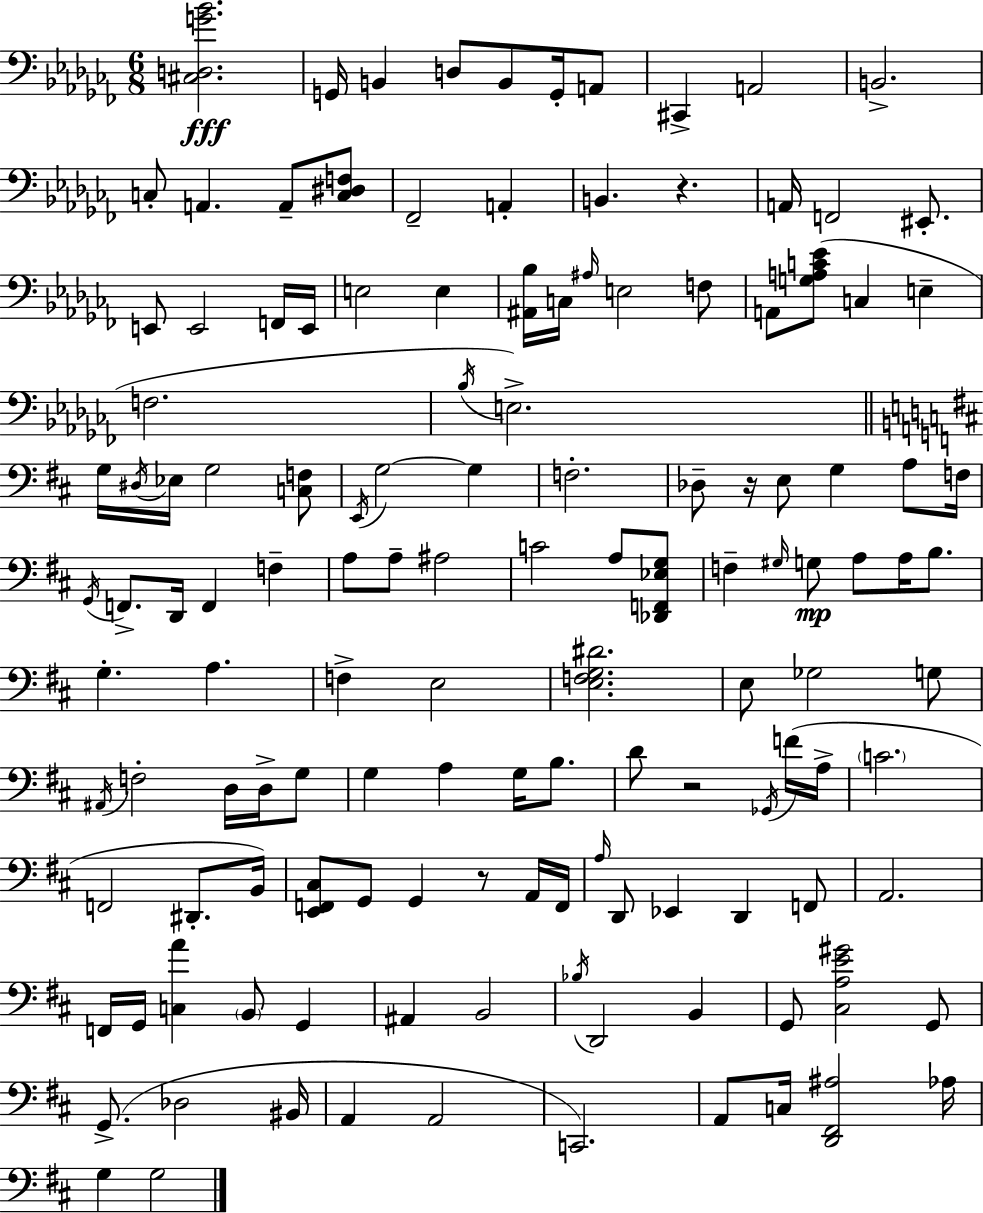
{
  \clef bass
  \numericTimeSignature
  \time 6/8
  \key aes \minor
  <cis d g' bes'>2.\fff | g,16 b,4 d8 b,8 g,16-. a,8 | cis,4-> a,2 | b,2.-> | \break c8-. a,4. a,8-- <c dis f>8 | fes,2-- a,4-. | b,4. r4. | a,16 f,2 eis,8.-. | \break e,8 e,2 f,16 e,16 | e2 e4 | <ais, bes>16 c16 \grace { ais16 } e2 f8 | a,8 <g a c' ees'>8( c4 e4-- | \break f2. | \acciaccatura { bes16 }) e2.-> | \bar "||" \break \key b \minor g16 \acciaccatura { dis16 } ees16 g2 <c f>8 | \acciaccatura { e,16 } g2~ g4 | f2.-. | des8-- r16 e8 g4 a8 f16 | \break \acciaccatura { g,16 } f,8.-> d,16 f,4 f4-- | a8 a8-- ais2 | c'2 a8 <des, f, ees g>8 | f4-- \grace { gis16 } g8\mp a8 a16 b8. | \break g4.-. a4. | f4-> e2 | <e f g dis'>2. | e8 ges2 g8 | \break \acciaccatura { ais,16 } f2-. d16 d16-> g8 | g4 a4 g16 b8. | d'8 r2 \acciaccatura { ges,16 } f'16( a16-> | \parenthesize c'2. | \break f,2 dis,8.-. b,16) | <e, f, cis>8 g,8 g,4 r8 a,16 f,16 | \grace { a16 } d,8 ees,4 d,4 f,8 | a,2. | \break f,16 g,16 <c a'>4 \parenthesize b,8 g,4 | ais,4 b,2 | \acciaccatura { bes16 } d,2 b,4 | g,8 <cis a e' gis'>2 g,8 | \break g,8.->( des2 bis,16 | a,4 a,2 | c,2.) | a,8 c16 <d, fis, ais>2 aes16 | \break g4 g2 | \bar "|."
}